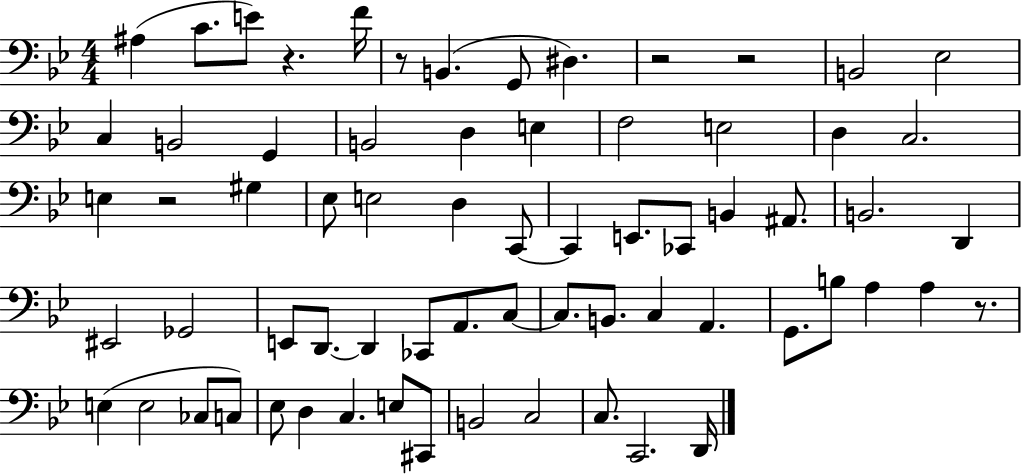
A#3/q C4/e. E4/e R/q. F4/s R/e B2/q. G2/e D#3/q. R/h R/h B2/h Eb3/h C3/q B2/h G2/q B2/h D3/q E3/q F3/h E3/h D3/q C3/h. E3/q R/h G#3/q Eb3/e E3/h D3/q C2/e C2/q E2/e. Cb2/e B2/q A#2/e. B2/h. D2/q E#2/h Gb2/h E2/e D2/e. D2/q Cb2/e A2/e. C3/e C3/e. B2/e. C3/q A2/q. G2/e. B3/e A3/q A3/q R/e. E3/q E3/h Cb3/e C3/e Eb3/e D3/q C3/q. E3/e C#2/e B2/h C3/h C3/e. C2/h. D2/s